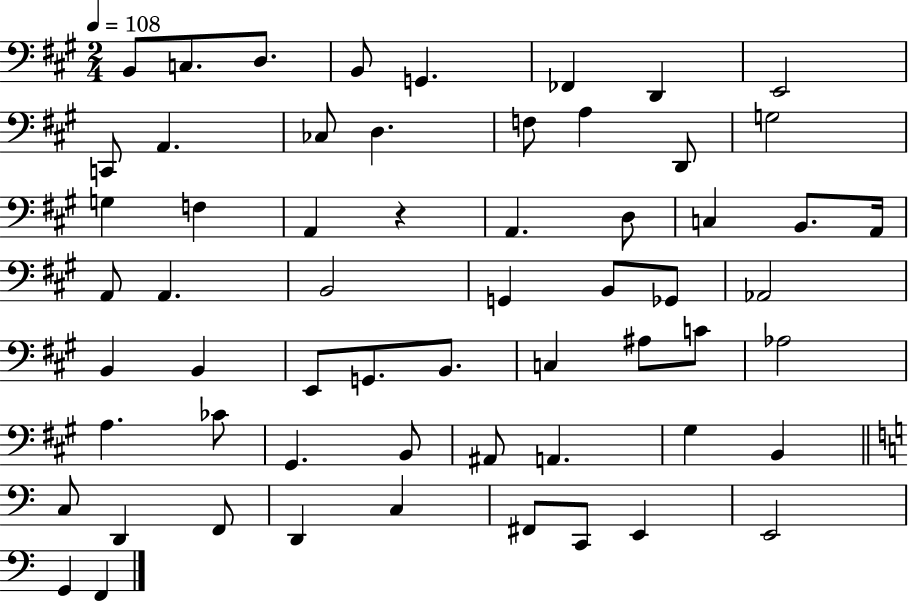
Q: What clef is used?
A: bass